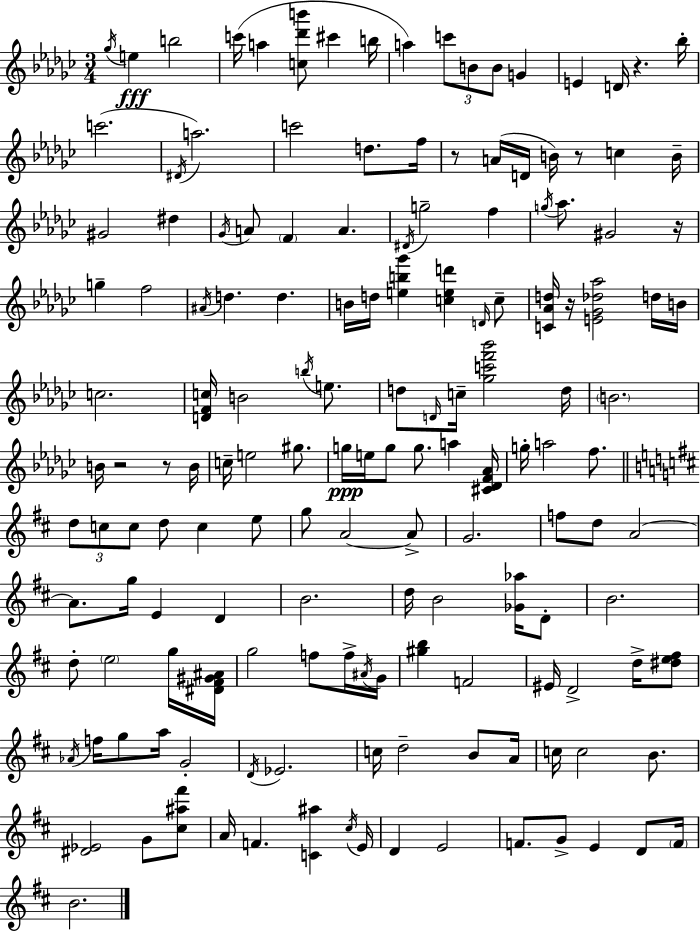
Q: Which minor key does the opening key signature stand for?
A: Eb minor